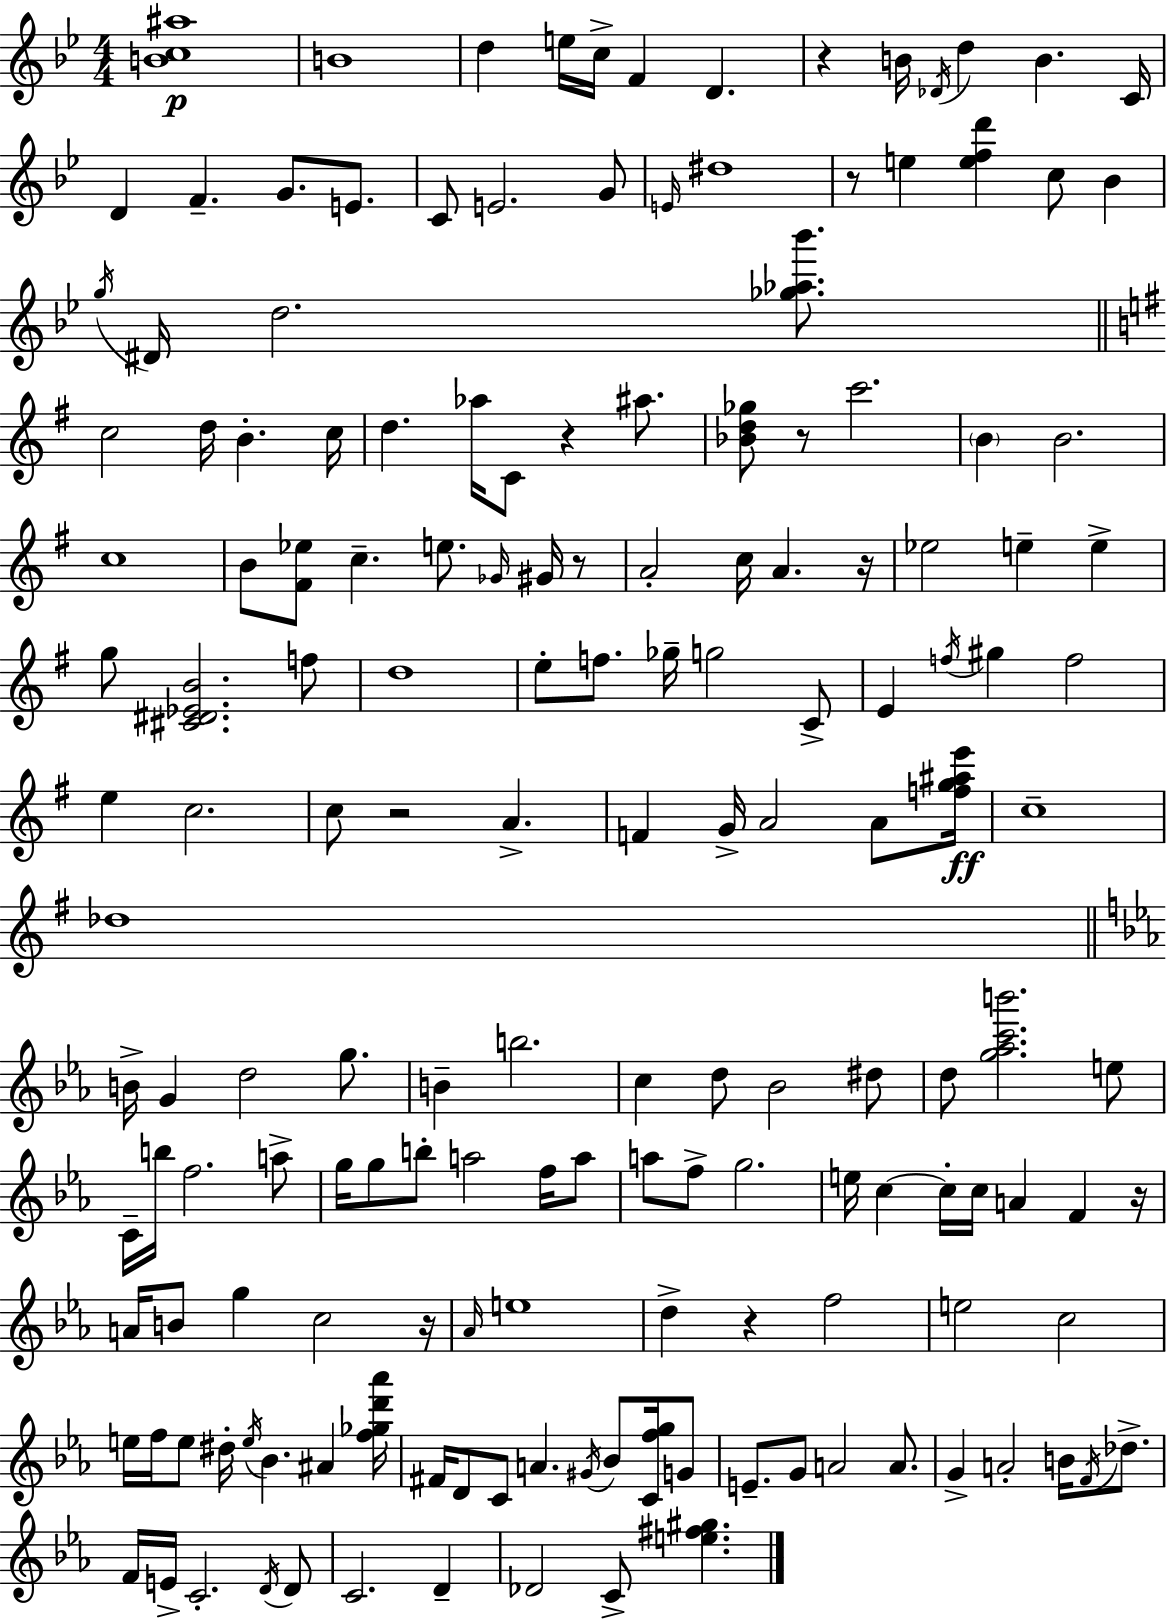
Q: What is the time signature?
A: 4/4